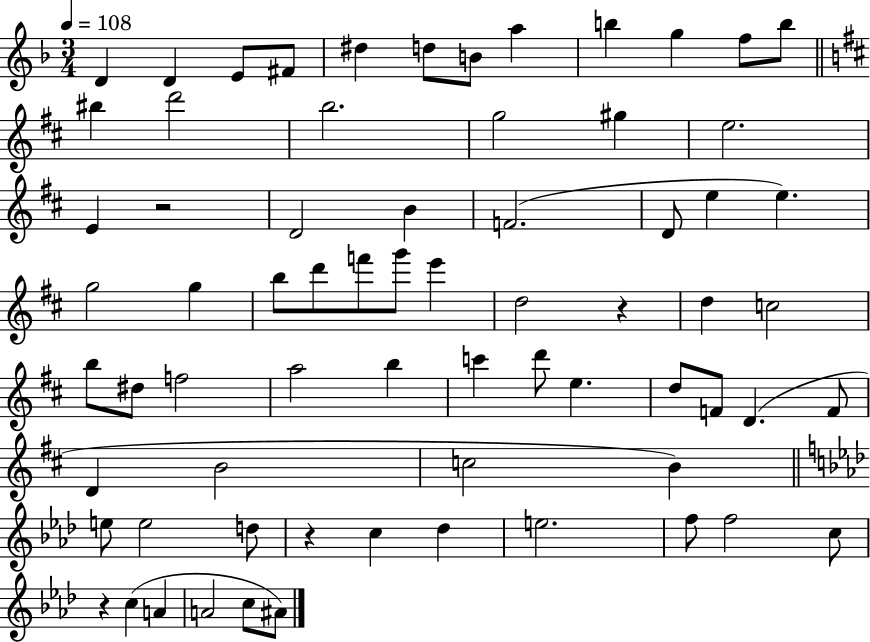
X:1
T:
M:3/4
L:1/8
Q:1/4=108
K:F
D2 D2 E ^F | ^d2 =d =B a2 | =b2 g2 f =b ||
K:D
^b2 d'4 | b6 | g4 ^g2 | e6 |
E2 z4 | D4 B2 | (=F6 | D e2 e3) |
g4 g2 | b d' =f' g' e'2 | d4 z2 | d2 =c4 |
b ^d =f4 | a4 b2 | =c'2 d' e3 | d =F (D3 =F |
D2 B4 | =c4 B2) ||
K:Ab
=e =e4 =d | z2 c2 d2 | =e6 | f f4 c |
z2 (c2 =A2 | =A4 c ^A) |]